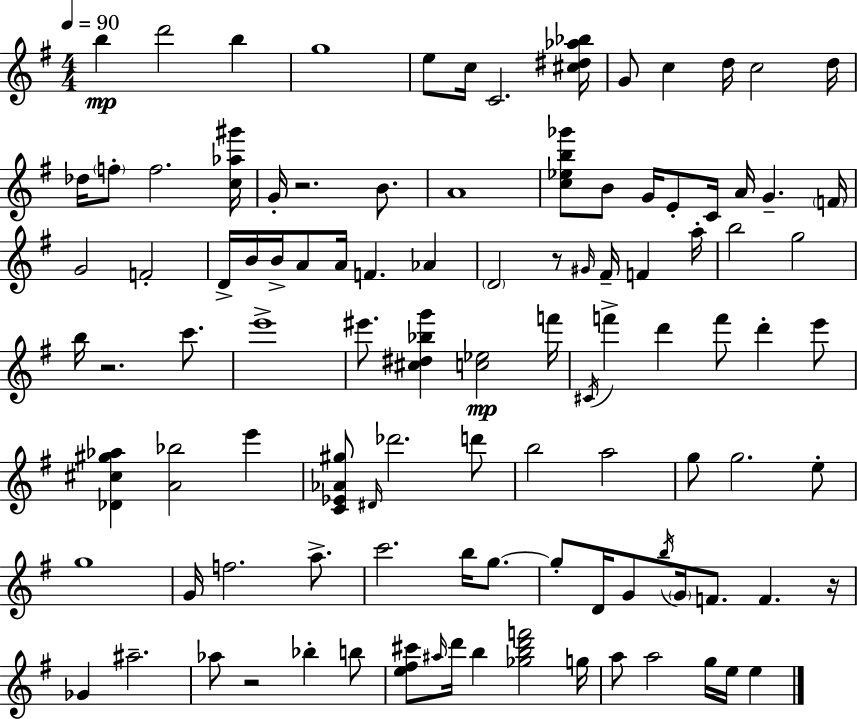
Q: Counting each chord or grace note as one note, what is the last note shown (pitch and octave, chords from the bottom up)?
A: E5